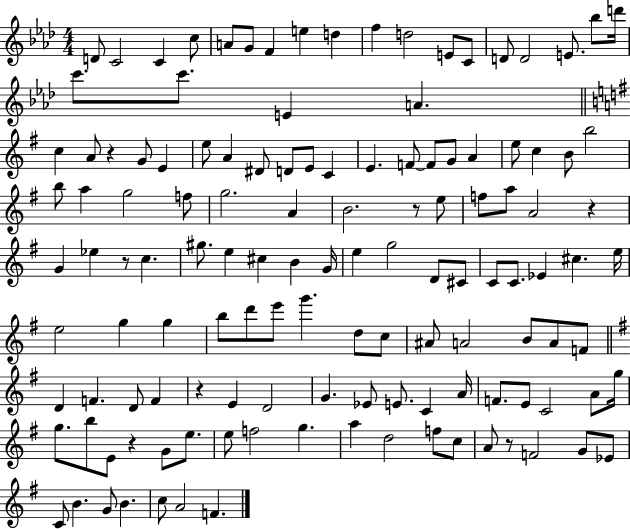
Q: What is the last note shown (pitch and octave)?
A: F4